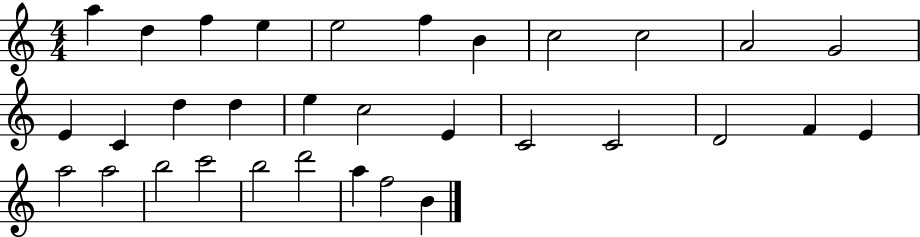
{
  \clef treble
  \numericTimeSignature
  \time 4/4
  \key c \major
  a''4 d''4 f''4 e''4 | e''2 f''4 b'4 | c''2 c''2 | a'2 g'2 | \break e'4 c'4 d''4 d''4 | e''4 c''2 e'4 | c'2 c'2 | d'2 f'4 e'4 | \break a''2 a''2 | b''2 c'''2 | b''2 d'''2 | a''4 f''2 b'4 | \break \bar "|."
}